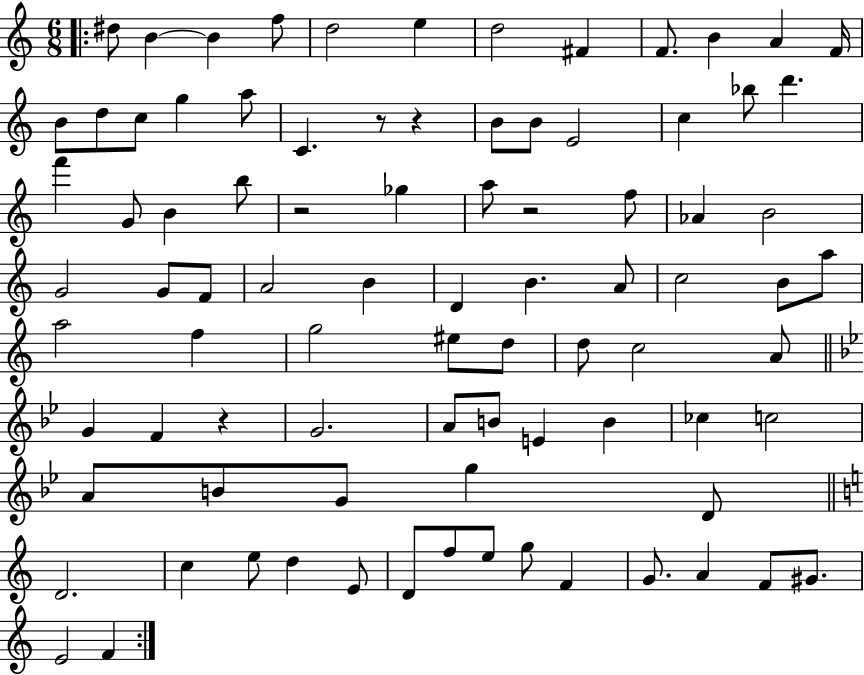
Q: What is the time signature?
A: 6/8